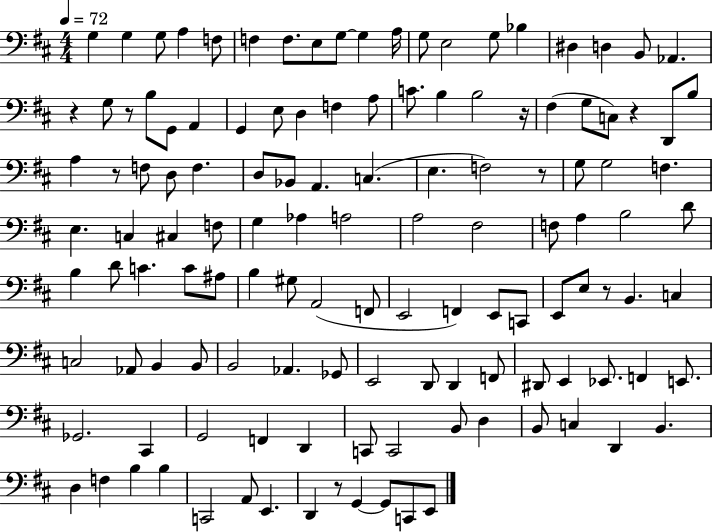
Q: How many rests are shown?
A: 8